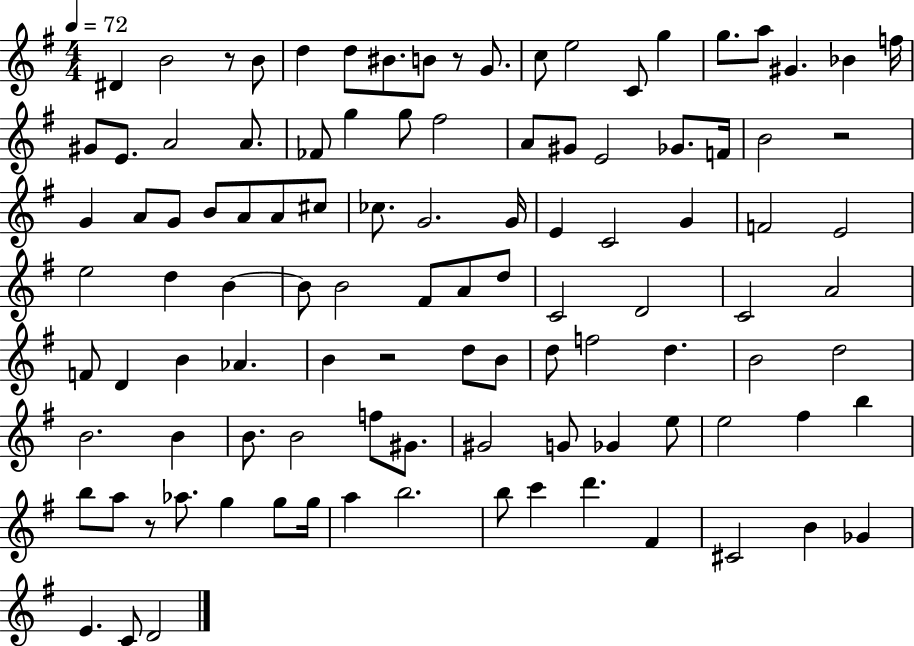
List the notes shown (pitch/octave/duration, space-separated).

D#4/q B4/h R/e B4/e D5/q D5/e B#4/e. B4/e R/e G4/e. C5/e E5/h C4/e G5/q G5/e. A5/e G#4/q. Bb4/q F5/s G#4/e E4/e. A4/h A4/e. Fb4/e G5/q G5/e F#5/h A4/e G#4/e E4/h Gb4/e. F4/s B4/h R/h G4/q A4/e G4/e B4/e A4/e A4/e C#5/e Cb5/e. G4/h. G4/s E4/q C4/h G4/q F4/h E4/h E5/h D5/q B4/q B4/e B4/h F#4/e A4/e D5/e C4/h D4/h C4/h A4/h F4/e D4/q B4/q Ab4/q. B4/q R/h D5/e B4/e D5/e F5/h D5/q. B4/h D5/h B4/h. B4/q B4/e. B4/h F5/e G#4/e. G#4/h G4/e Gb4/q E5/e E5/h F#5/q B5/q B5/e A5/e R/e Ab5/e. G5/q G5/e G5/s A5/q B5/h. B5/e C6/q D6/q. F#4/q C#4/h B4/q Gb4/q E4/q. C4/e D4/h